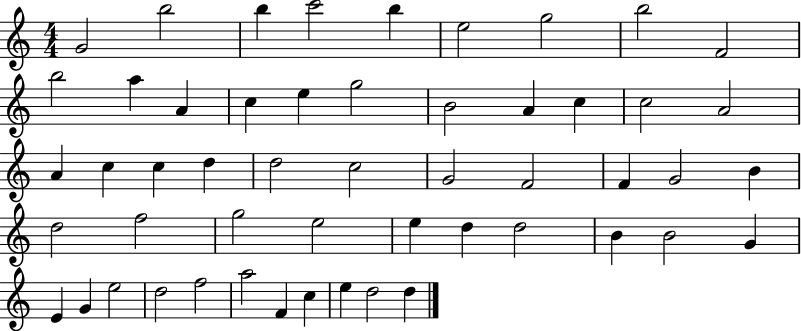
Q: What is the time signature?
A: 4/4